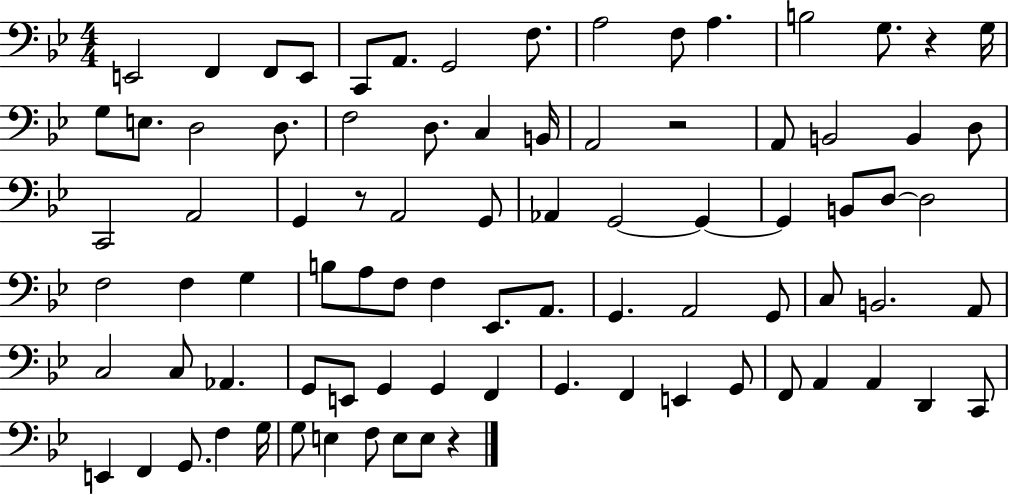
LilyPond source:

{
  \clef bass
  \numericTimeSignature
  \time 4/4
  \key bes \major
  e,2 f,4 f,8 e,8 | c,8 a,8. g,2 f8. | a2 f8 a4. | b2 g8. r4 g16 | \break g8 e8. d2 d8. | f2 d8. c4 b,16 | a,2 r2 | a,8 b,2 b,4 d8 | \break c,2 a,2 | g,4 r8 a,2 g,8 | aes,4 g,2~ g,4~ | g,4 b,8 d8~ d2 | \break f2 f4 g4 | b8 a8 f8 f4 ees,8. a,8. | g,4. a,2 g,8 | c8 b,2. a,8 | \break c2 c8 aes,4. | g,8 e,8 g,4 g,4 f,4 | g,4. f,4 e,4 g,8 | f,8 a,4 a,4 d,4 c,8 | \break e,4 f,4 g,8. f4 g16 | g8 e4 f8 e8 e8 r4 | \bar "|."
}